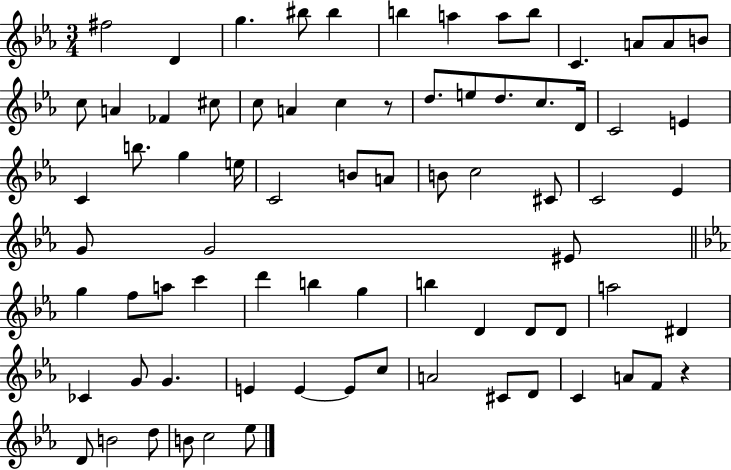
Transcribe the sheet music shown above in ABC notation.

X:1
T:
M:3/4
L:1/8
K:Eb
^f4 D2 | g3 ^b ^b2 | =b2 =a2 =a =b | C3 =A =A =B |
c =A2 _F2 ^c | c =A2 c2 z | d3/2 =e d3/2 c3/2 D/2 | C4 =E2 |
C2 =b3/2 g2 =e/2 | C4 =B =A | =B c4 ^C | C4 E2 |
G G4 ^E ||
K:Cm
g2 f =a c'2 | d'2 =b2 g2 | =b2 D2 D D | =a4 ^D2 |
_C2 G G3 | =E2 =E2- =E c | =A4 ^C D | C2 =A F z2 |
D =B4 d | =B c4 e |]